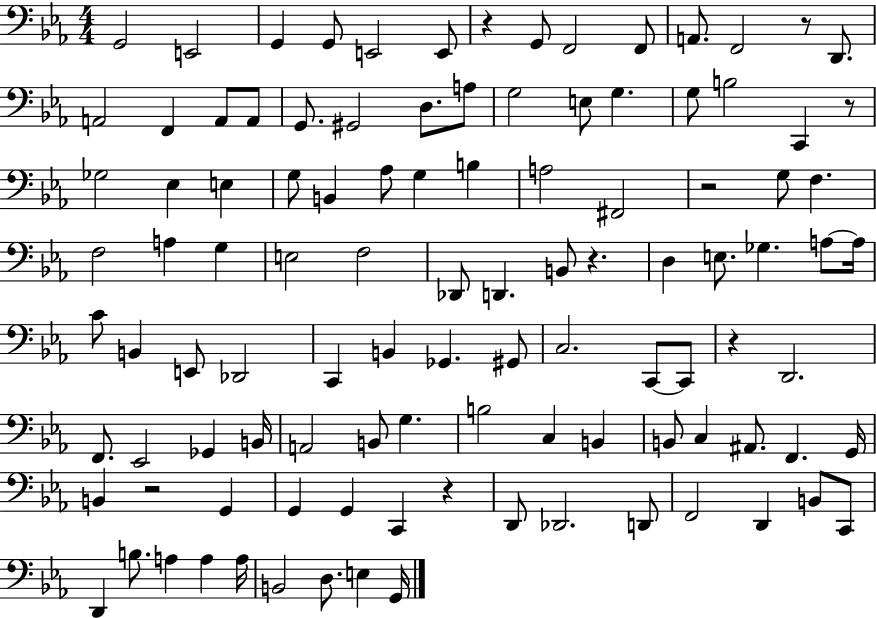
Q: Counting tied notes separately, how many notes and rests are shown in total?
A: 107